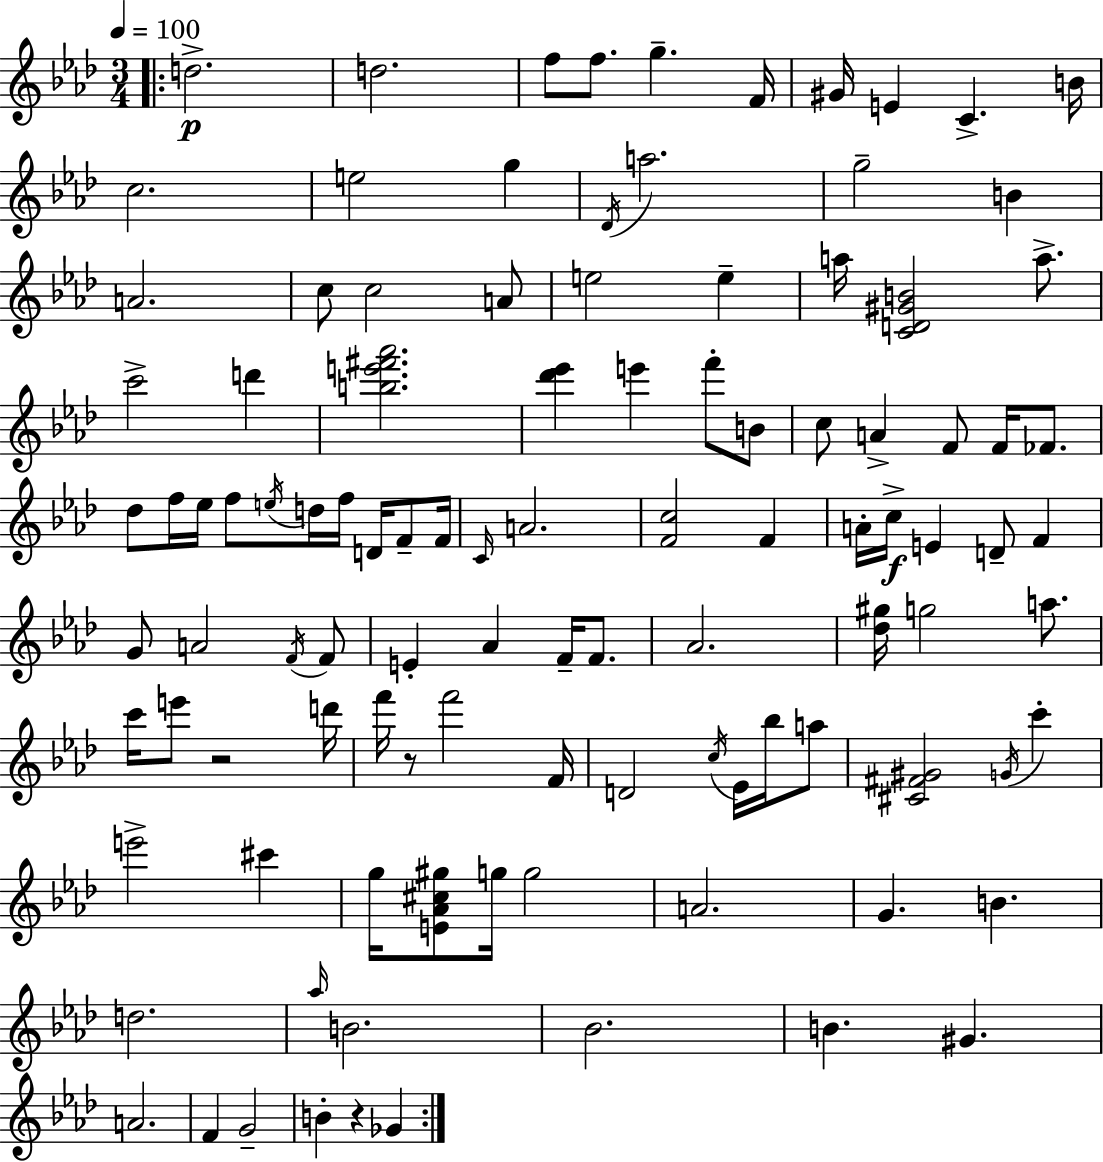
{
  \clef treble
  \numericTimeSignature
  \time 3/4
  \key aes \major
  \tempo 4 = 100
  \repeat volta 2 { \bar ".|:" d''2.->\p | d''2. | f''8 f''8. g''4.-- f'16 | gis'16 e'4 c'4.-> b'16 | \break c''2. | e''2 g''4 | \acciaccatura { des'16 } a''2. | g''2-- b'4 | \break a'2. | c''8 c''2 a'8 | e''2 e''4-- | a''16 <c' d' gis' b'>2 a''8.-> | \break c'''2-> d'''4 | <b'' e''' fis''' aes'''>2. | <des''' ees'''>4 e'''4 f'''8-. b'8 | c''8 a'4-> f'8 f'16 fes'8. | \break des''8 f''16 ees''16 f''8 \acciaccatura { e''16 } d''16 f''16 d'16 f'8-- f'16 | \grace { c'16 } a'2. | <f' c''>2 f'4 | a'16-. c''16->\f e'4 d'8-- f'4 | \break g'8 a'2 \acciaccatura { f'16 } f'8 | e'4-. aes'4 f'16-- f'8. | aes'2. | <des'' gis''>16 g''2 a''8. | \break c'''16 e'''8 r2 d'''16 | f'''16 r8 f'''2 f'16 | d'2 \acciaccatura { c''16 } ees'16 bes''16 a''8 | <cis' fis' gis'>2 \acciaccatura { g'16 } c'''4-. | \break e'''2-> cis'''4 | g''16 <e' aes' cis'' gis''>8 g''16 g''2 | a'2. | g'4. b'4. | \break d''2. | \grace { aes''16 } b'2. | bes'2. | b'4. gis'4. | \break a'2. | f'4 g'2-- | b'4-. r4 ges'4 | }
}